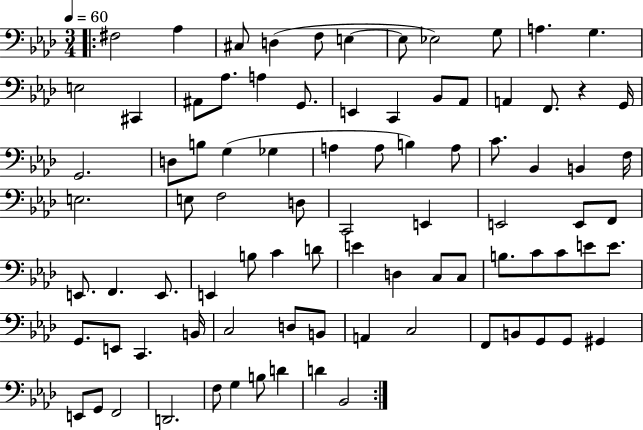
{
  \clef bass
  \numericTimeSignature
  \time 3/4
  \key aes \major
  \tempo 4 = 60
  \repeat volta 2 { \bar ".|:" fis2 aes4 | cis8 d4( f8 e4~ | e8 ees2) g8 | a4. g4. | \break e2 cis,4 | ais,8 aes8. a4 g,8. | e,4 c,4 bes,8 aes,8 | a,4 f,8. r4 g,16 | \break g,2. | d8 b8 g4( ges4 | a4 a8 b4) a8 | c'8. bes,4 b,4 f16 | \break e2. | e8 f2 d8 | c,2 e,4 | e,2 e,8 f,8 | \break e,8. f,4. e,8. | e,4 b8 c'4 d'8 | e'4 d4 c8 c8 | b8. c'8 c'8 e'8 e'8. | \break g,8. e,8 c,4. b,16 | c2 d8 b,8 | a,4 c2 | f,8 b,8 g,8 g,8 gis,4 | \break e,8 g,8 f,2 | d,2. | f8 g4 b8 d'4 | d'4 bes,2 | \break }
}